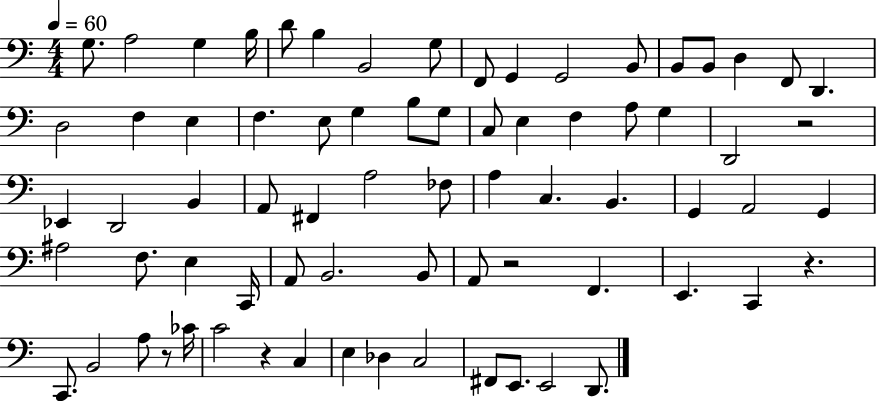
{
  \clef bass
  \numericTimeSignature
  \time 4/4
  \key c \major
  \tempo 4 = 60
  g8. a2 g4 b16 | d'8 b4 b,2 g8 | f,8 g,4 g,2 b,8 | b,8 b,8 d4 f,8 d,4. | \break d2 f4 e4 | f4. e8 g4 b8 g8 | c8 e4 f4 a8 g4 | d,2 r2 | \break ees,4 d,2 b,4 | a,8 fis,4 a2 fes8 | a4 c4. b,4. | g,4 a,2 g,4 | \break ais2 f8. e4 c,16 | a,8 b,2. b,8 | a,8 r2 f,4. | e,4. c,4 r4. | \break c,8. b,2 a8 r8 ces'16 | c'2 r4 c4 | e4 des4 c2 | fis,8 e,8. e,2 d,8. | \break \bar "|."
}